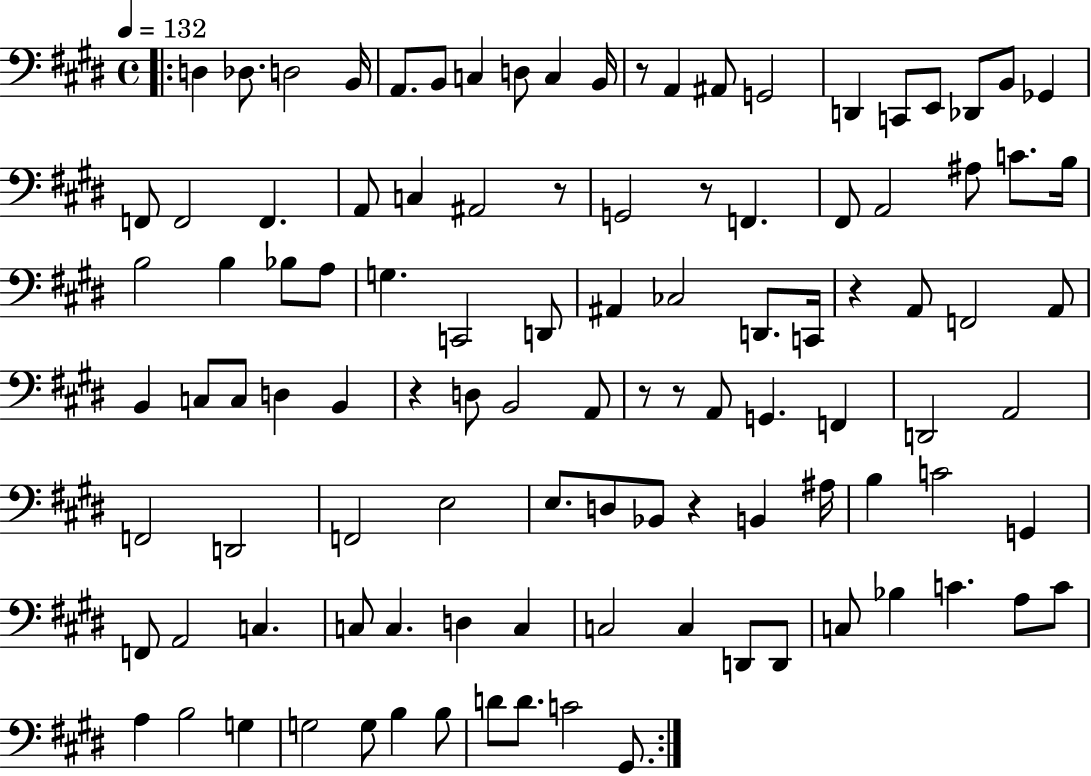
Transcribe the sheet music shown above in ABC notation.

X:1
T:
M:C
L:1/8
Q:1/4=132
K:E clef=bass
|: =D,2 _D,3/2 =D,4 B,,/2 | A,,3/2 B,, =C,2 =D, =C,2 B,,/2 | z A,,2 ^A,, =G,,4 | =D,,2 =C,, E,, _D,, B,, _G,,2 |
=F,, =F,,4 =F,,3 | A,, =C,2 ^A,,4 z | =G,,4 z =F,,3 | F,, A,,4 ^A, =C3/2 B,/2 |
B,4 B,2 _B, A, | =G,3 =C,,4 =D,, | ^A,,2 _C,4 =D,,3/2 =C,,/2 | z2 A,, =F,,4 A,, |
B,,2 =C, =C, =D,2 B,,2 | z2 =D, B,,4 A,, | z z A,, =G,,3 =F,,2 | =D,,4 A,,4 |
=F,,4 =D,,4 | =F,,4 E,4 | E,3/2 =D, _B,, z2 =B,,2 ^A,/2 | B,2 =C4 =G,,2 |
=F,, A,,4 =C,3 | =C, =C,3 =D,2 =C,2 | =C,4 =C,2 =D,, =D,, | =C, _B,2 =C3 A, =C |
A,2 B,4 =G,2 | =G,4 =G, B,2 B, | =D =D3/2 =C4 G,,3/2 :|